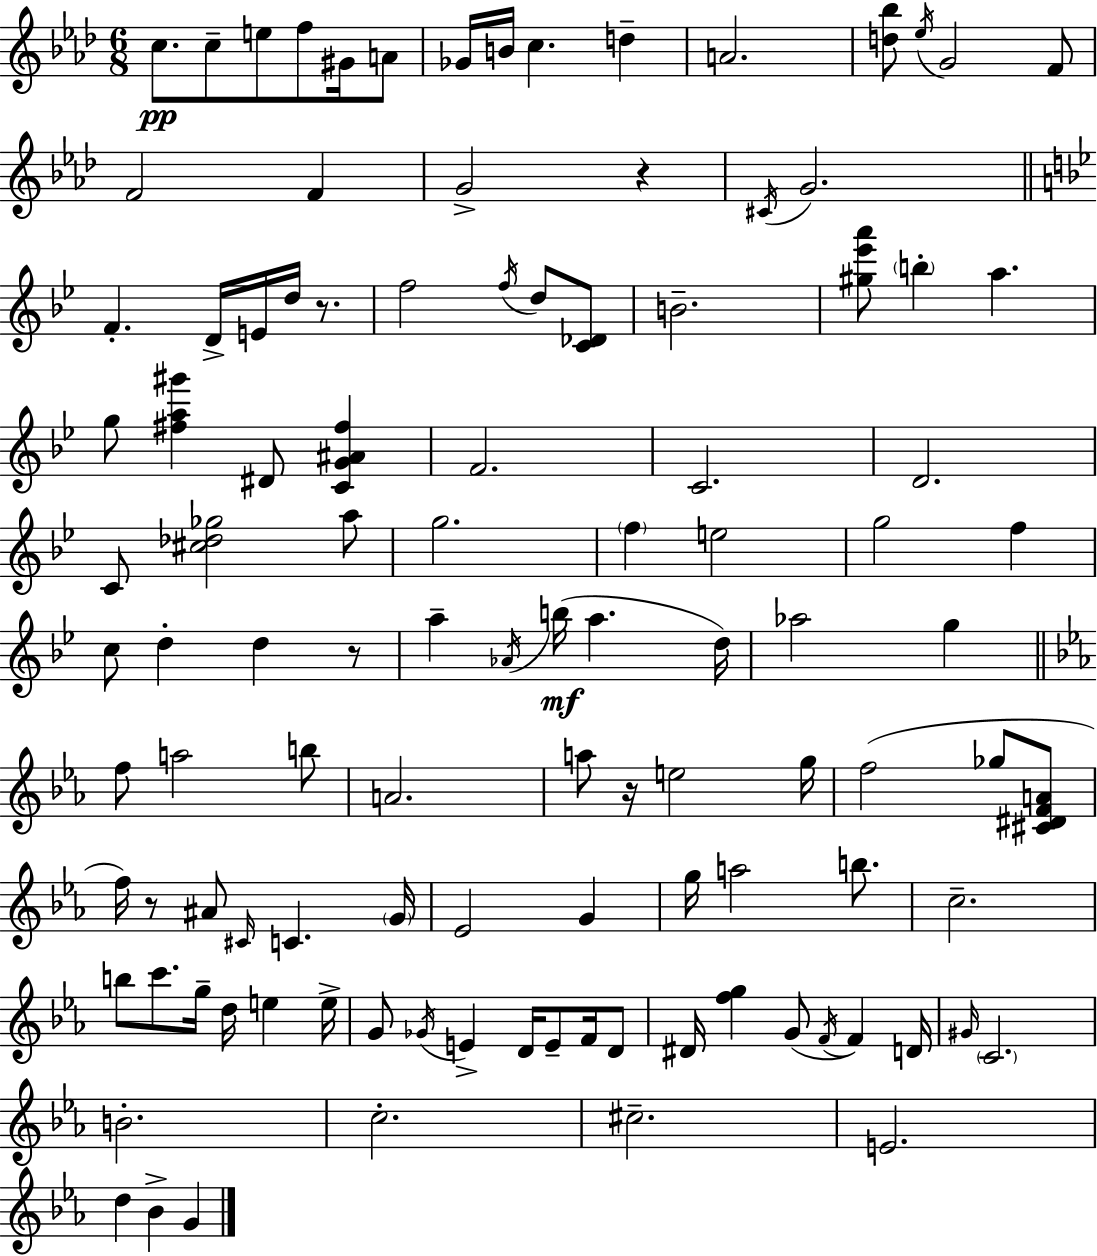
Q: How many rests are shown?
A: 5